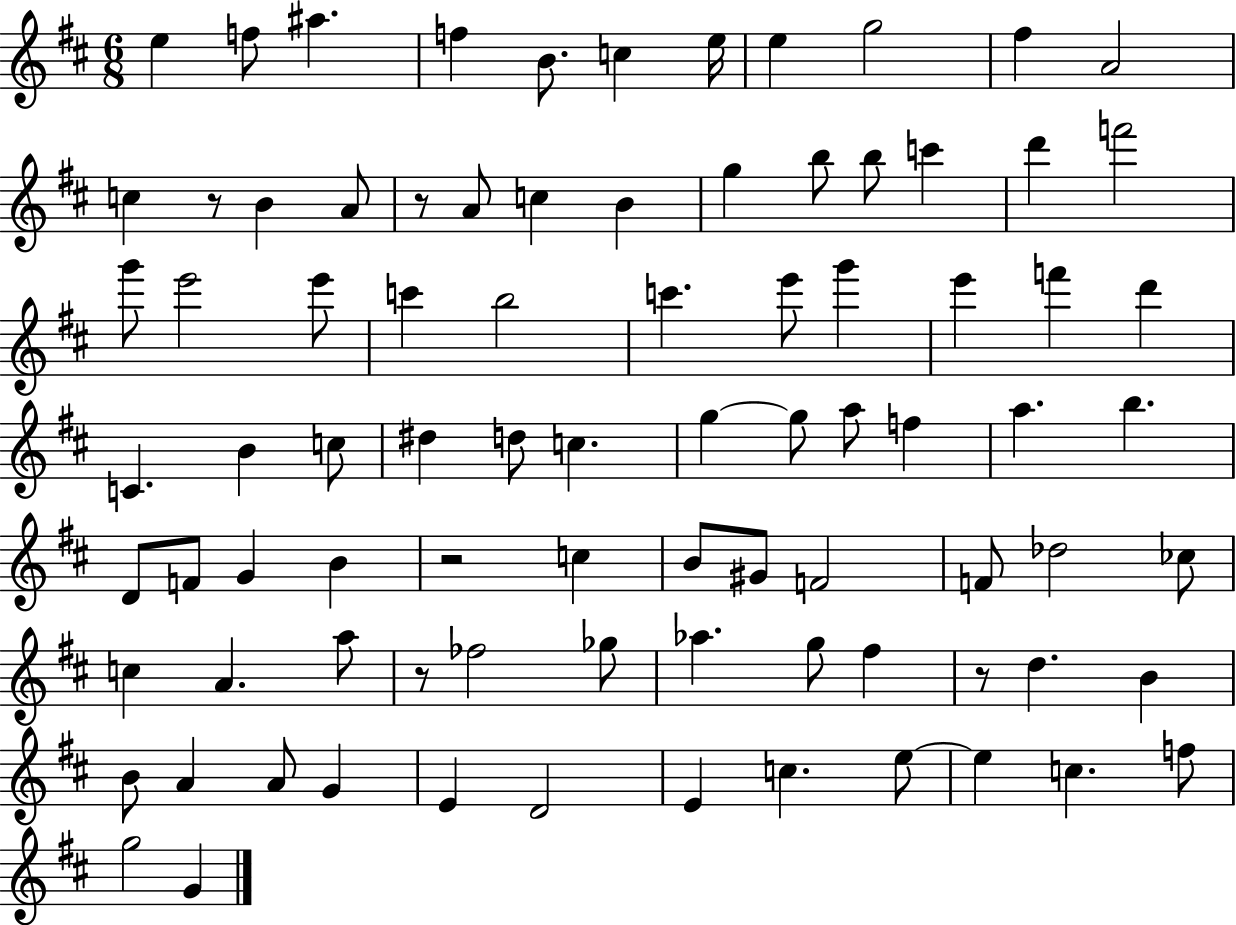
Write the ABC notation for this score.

X:1
T:
M:6/8
L:1/8
K:D
e2 =f ^a3 | =f2 B3/2 =c2 e/2 | e2 g4 | f2 A4 |
=c2 z B2 A | z A =c2 B2 | g2 b b =c'2 | d'2 =f'4 |
g' e'4 e' | =c'2 b4 | =c'3 e' g'2 | e'2 =f'2 d'2 |
=C3 B2 =c | ^d2 =d =c3 | g2- g a =f2 | a3 b3 |
D =F G2 B2 | z4 =c2 | B ^G =F4 | =F _d4 _c |
=c2 A3 a | z _f4 _g | _a3 g f2 | z d3 B2 |
B A2 A G2 | E2 D4 | E2 =c3 e- | e2 =c3 =f |
g4 G2 |]